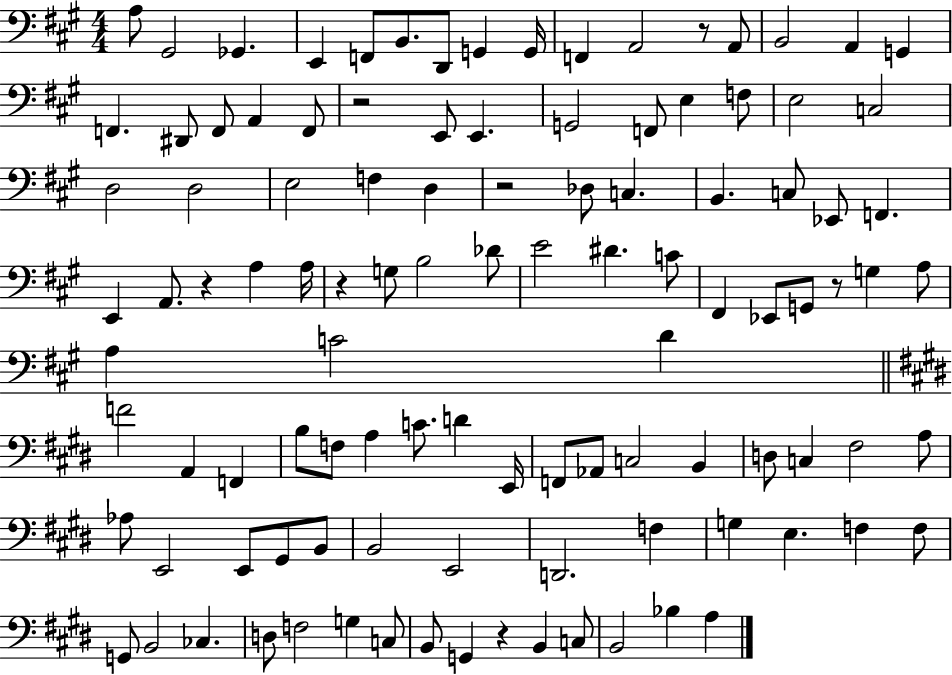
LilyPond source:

{
  \clef bass
  \numericTimeSignature
  \time 4/4
  \key a \major
  a8 gis,2 ges,4. | e,4 f,8 b,8. d,8 g,4 g,16 | f,4 a,2 r8 a,8 | b,2 a,4 g,4 | \break f,4. dis,8 f,8 a,4 f,8 | r2 e,8 e,4. | g,2 f,8 e4 f8 | e2 c2 | \break d2 d2 | e2 f4 d4 | r2 des8 c4. | b,4. c8 ees,8 f,4. | \break e,4 a,8. r4 a4 a16 | r4 g8 b2 des'8 | e'2 dis'4. c'8 | fis,4 ees,8 g,8 r8 g4 a8 | \break a4 c'2 d'4 | \bar "||" \break \key e \major f'2 a,4 f,4 | b8 f8 a4 c'8. d'4 e,16 | f,8 aes,8 c2 b,4 | d8 c4 fis2 a8 | \break aes8 e,2 e,8 gis,8 b,8 | b,2 e,2 | d,2. f4 | g4 e4. f4 f8 | \break g,8 b,2 ces4. | d8 f2 g4 c8 | b,8 g,4 r4 b,4 c8 | b,2 bes4 a4 | \break \bar "|."
}